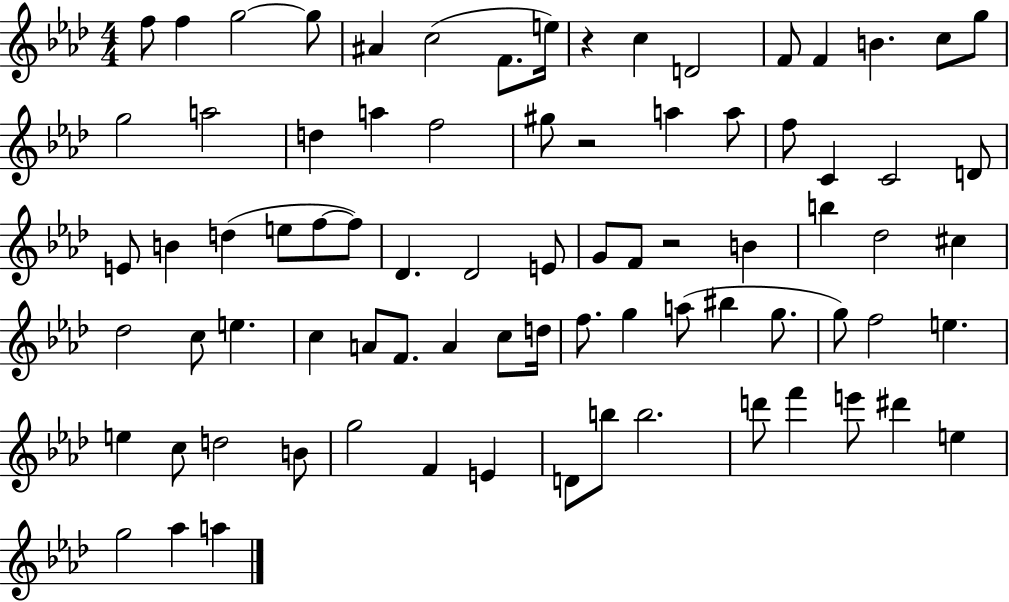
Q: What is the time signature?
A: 4/4